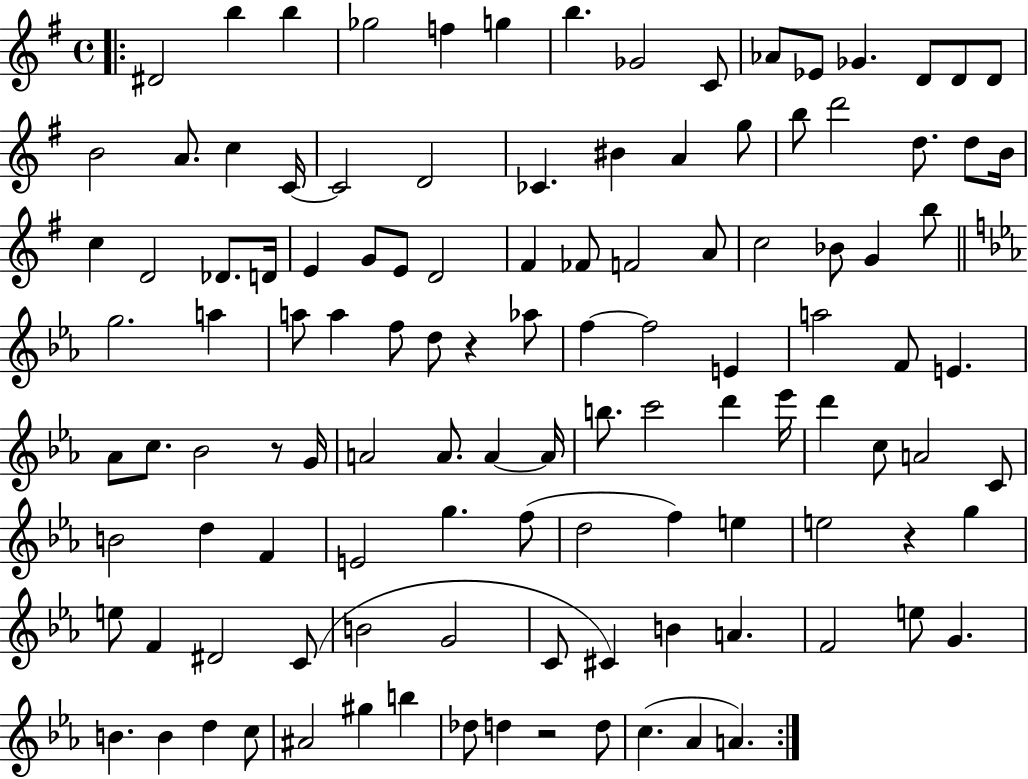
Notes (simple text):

D#4/h B5/q B5/q Gb5/h F5/q G5/q B5/q. Gb4/h C4/e Ab4/e Eb4/e Gb4/q. D4/e D4/e D4/e B4/h A4/e. C5/q C4/s C4/h D4/h Cb4/q. B#4/q A4/q G5/e B5/e D6/h D5/e. D5/e B4/s C5/q D4/h Db4/e. D4/s E4/q G4/e E4/e D4/h F#4/q Fb4/e F4/h A4/e C5/h Bb4/e G4/q B5/e G5/h. A5/q A5/e A5/q F5/e D5/e R/q Ab5/e F5/q F5/h E4/q A5/h F4/e E4/q. Ab4/e C5/e. Bb4/h R/e G4/s A4/h A4/e. A4/q A4/s B5/e. C6/h D6/q Eb6/s D6/q C5/e A4/h C4/e B4/h D5/q F4/q E4/h G5/q. F5/e D5/h F5/q E5/q E5/h R/q G5/q E5/e F4/q D#4/h C4/e B4/h G4/h C4/e C#4/q B4/q A4/q. F4/h E5/e G4/q. B4/q. B4/q D5/q C5/e A#4/h G#5/q B5/q Db5/e D5/q R/h D5/e C5/q. Ab4/q A4/q.